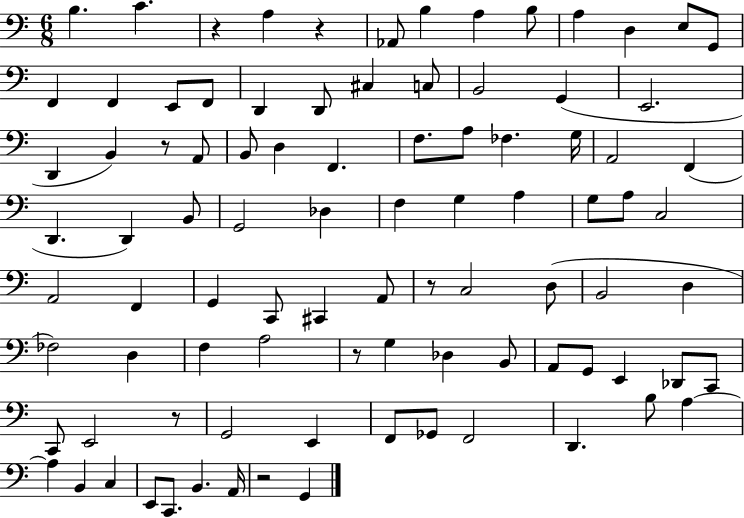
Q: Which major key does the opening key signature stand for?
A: C major